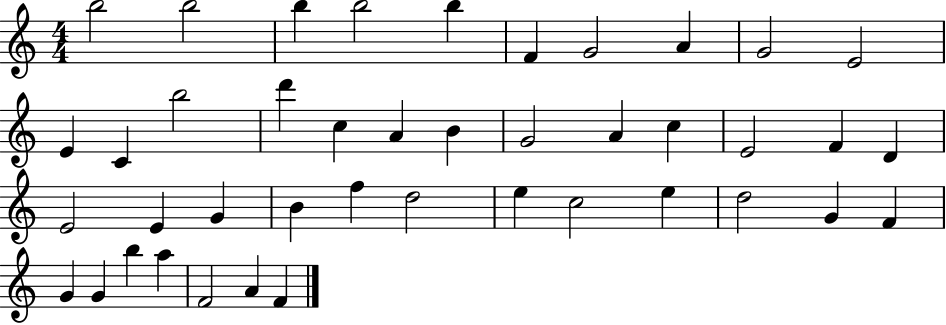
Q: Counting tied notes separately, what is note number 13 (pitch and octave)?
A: B5